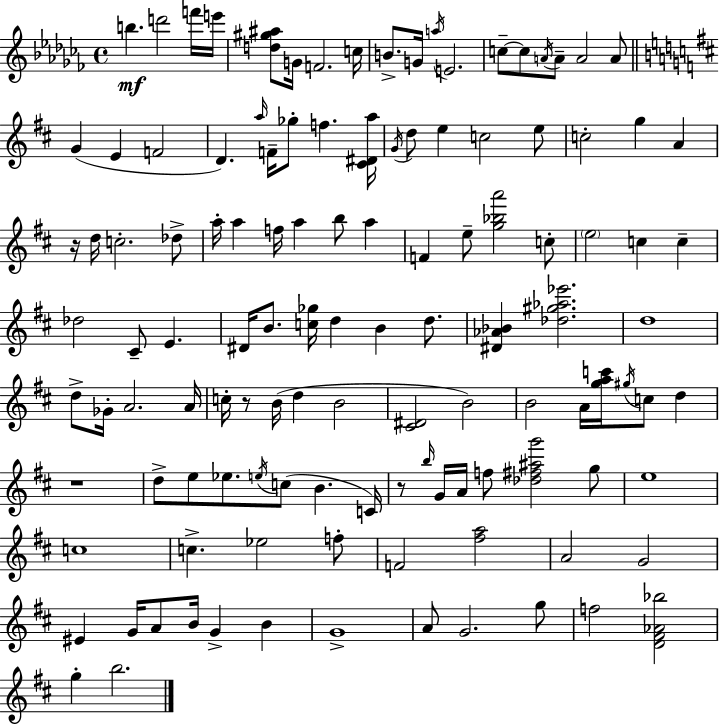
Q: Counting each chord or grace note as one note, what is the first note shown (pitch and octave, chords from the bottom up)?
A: B5